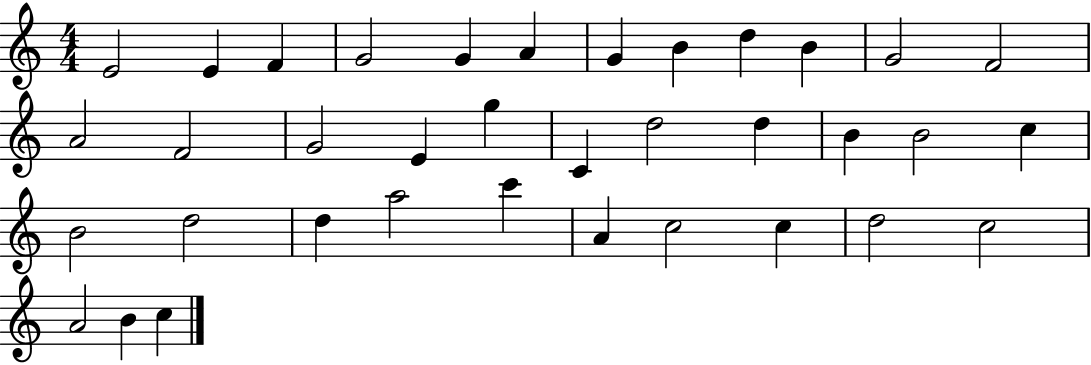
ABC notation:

X:1
T:
M:4/4
L:1/8
K:C
E4 E2 F2 | G4 G2 A2 | G2 B2 d2 B2 | G4 F4 |
A4 F4 | G4 E2 g2 | C2 d4 d2 | B2 B4 c2 |
B4 d4 | d2 a4 c'2 | A2 c4 c2 | d4 c4 |
A4 B2 c2 |]